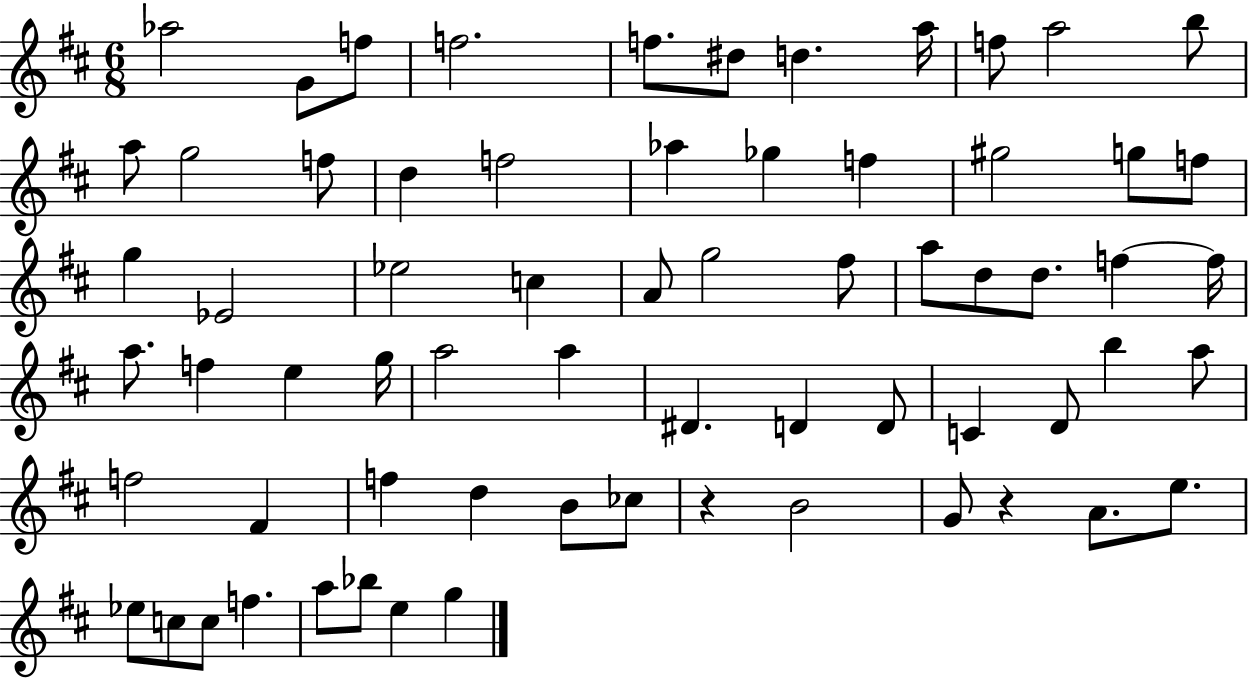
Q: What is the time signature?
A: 6/8